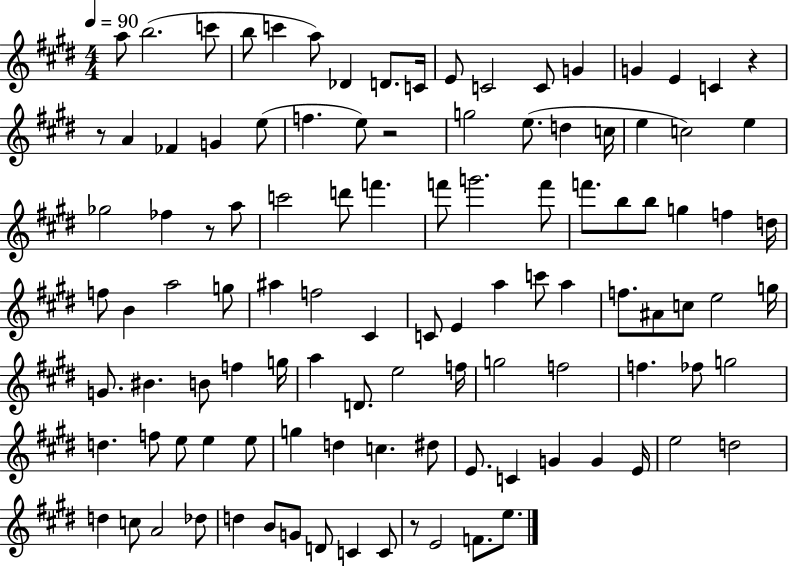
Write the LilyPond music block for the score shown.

{
  \clef treble
  \numericTimeSignature
  \time 4/4
  \key e \major
  \tempo 4 = 90
  a''8 b''2.( c'''8 | b''8 c'''4 a''8) des'4 d'8. c'16 | e'8 c'2 c'8 g'4 | g'4 e'4 c'4 r4 | \break r8 a'4 fes'4 g'4 e''8( | f''4. e''8) r2 | g''2 e''8.( d''4 c''16 | e''4 c''2) e''4 | \break ges''2 fes''4 r8 a''8 | c'''2 d'''8 f'''4. | f'''8 g'''2. f'''8 | f'''8. b''8 b''8 g''4 f''4 d''16 | \break f''8 b'4 a''2 g''8 | ais''4 f''2 cis'4 | c'8 e'4 a''4 c'''8 a''4 | f''8. ais'8 c''8 e''2 g''16 | \break g'8. bis'4. b'8 f''4 g''16 | a''4 d'8. e''2 f''16 | g''2 f''2 | f''4. fes''8 g''2 | \break d''4. f''8 e''8 e''4 e''8 | g''4 d''4 c''4. dis''8 | e'8. c'4 g'4 g'4 e'16 | e''2 d''2 | \break d''4 c''8 a'2 des''8 | d''4 b'8 g'8 d'8 c'4 c'8 | r8 e'2 f'8. e''8. | \bar "|."
}